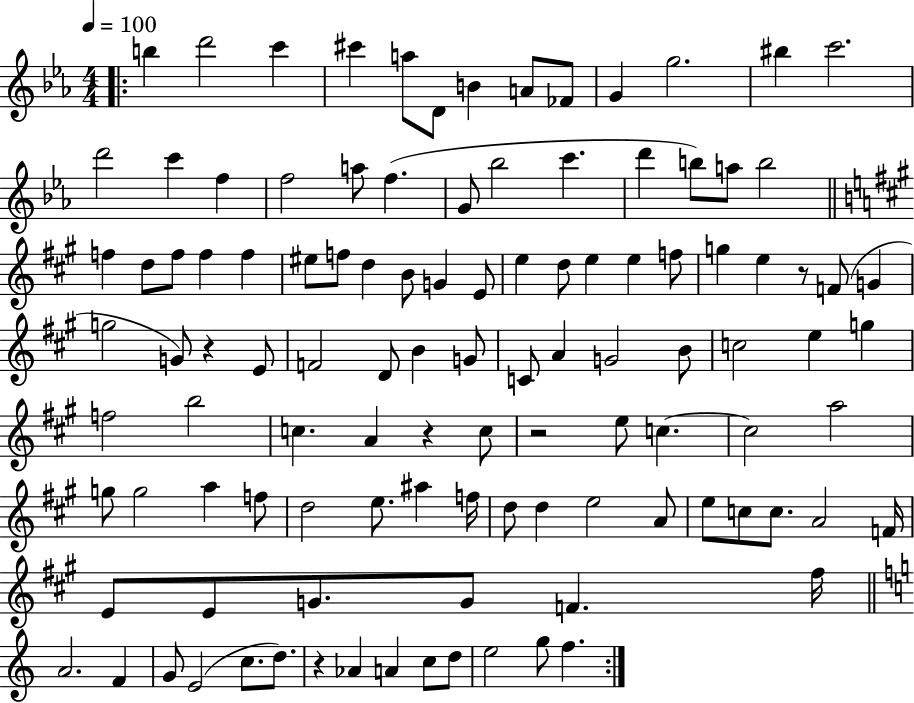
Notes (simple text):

B5/q D6/h C6/q C#6/q A5/e D4/e B4/q A4/e Fb4/e G4/q G5/h. B#5/q C6/h. D6/h C6/q F5/q F5/h A5/e F5/q. G4/e Bb5/h C6/q. D6/q B5/e A5/e B5/h F5/q D5/e F5/e F5/q F5/q E#5/e F5/e D5/q B4/e G4/q E4/e E5/q D5/e E5/q E5/q F5/e G5/q E5/q R/e F4/e G4/q G5/h G4/e R/q E4/e F4/h D4/e B4/q G4/e C4/e A4/q G4/h B4/e C5/h E5/q G5/q F5/h B5/h C5/q. A4/q R/q C5/e R/h E5/e C5/q. C5/h A5/h G5/e G5/h A5/q F5/e D5/h E5/e. A#5/q F5/s D5/e D5/q E5/h A4/e E5/e C5/e C5/e. A4/h F4/s E4/e E4/e G4/e. G4/e F4/q. F#5/s A4/h. F4/q G4/e E4/h C5/e. D5/e. R/q Ab4/q A4/q C5/e D5/e E5/h G5/e F5/q.